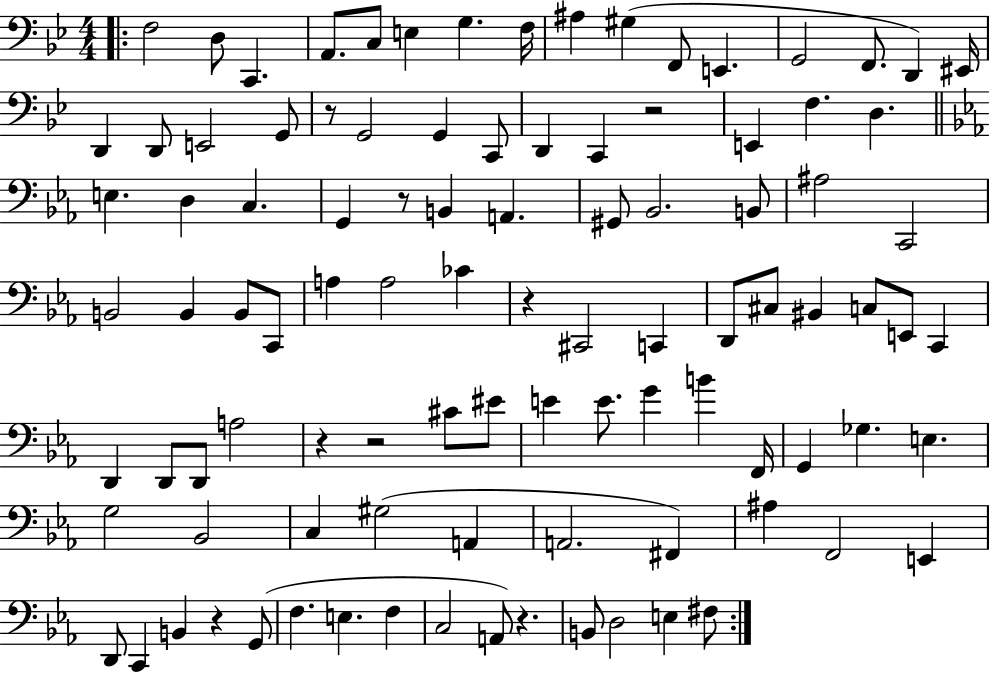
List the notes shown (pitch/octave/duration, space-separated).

F3/h D3/e C2/q. A2/e. C3/e E3/q G3/q. F3/s A#3/q G#3/q F2/e E2/q. G2/h F2/e. D2/q E#2/s D2/q D2/e E2/h G2/e R/e G2/h G2/q C2/e D2/q C2/q R/h E2/q F3/q. D3/q. E3/q. D3/q C3/q. G2/q R/e B2/q A2/q. G#2/e Bb2/h. B2/e A#3/h C2/h B2/h B2/q B2/e C2/e A3/q A3/h Cb4/q R/q C#2/h C2/q D2/e C#3/e B#2/q C3/e E2/e C2/q D2/q D2/e D2/e A3/h R/q R/h C#4/e E#4/e E4/q E4/e. G4/q B4/q F2/s G2/q Gb3/q. E3/q. G3/h Bb2/h C3/q G#3/h A2/q A2/h. F#2/q A#3/q F2/h E2/q D2/e C2/q B2/q R/q G2/e F3/q. E3/q. F3/q C3/h A2/e R/q. B2/e D3/h E3/q F#3/e